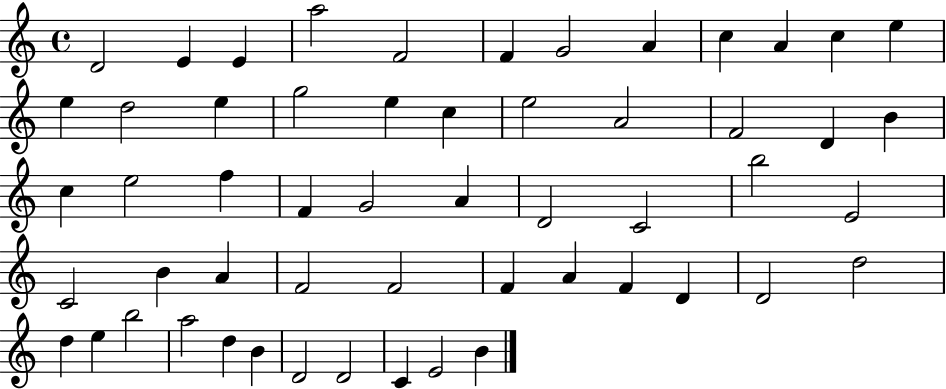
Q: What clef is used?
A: treble